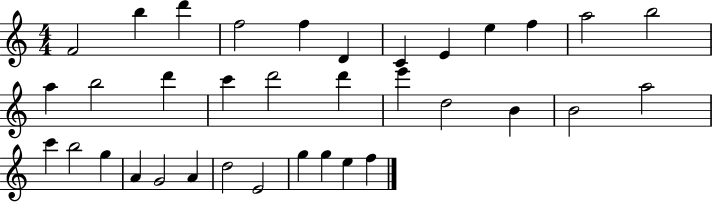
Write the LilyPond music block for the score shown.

{
  \clef treble
  \numericTimeSignature
  \time 4/4
  \key c \major
  f'2 b''4 d'''4 | f''2 f''4 d'4 | c'4 e'4 e''4 f''4 | a''2 b''2 | \break a''4 b''2 d'''4 | c'''4 d'''2 d'''4 | e'''4 d''2 b'4 | b'2 a''2 | \break c'''4 b''2 g''4 | a'4 g'2 a'4 | d''2 e'2 | g''4 g''4 e''4 f''4 | \break \bar "|."
}